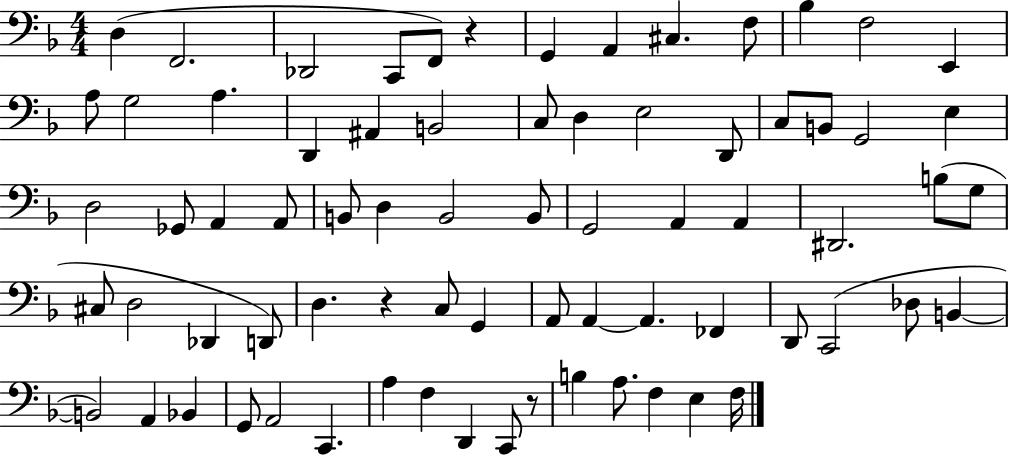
{
  \clef bass
  \numericTimeSignature
  \time 4/4
  \key f \major
  d4( f,2. | des,2 c,8 f,8) r4 | g,4 a,4 cis4. f8 | bes4 f2 e,4 | \break a8 g2 a4. | d,4 ais,4 b,2 | c8 d4 e2 d,8 | c8 b,8 g,2 e4 | \break d2 ges,8 a,4 a,8 | b,8 d4 b,2 b,8 | g,2 a,4 a,4 | dis,2. b8( g8 | \break cis8 d2 des,4 d,8) | d4. r4 c8 g,4 | a,8 a,4~ a,4. fes,4 | d,8 c,2( des8 b,4~ | \break b,2) a,4 bes,4 | g,8 a,2 c,4. | a4 f4 d,4 c,8 r8 | b4 a8. f4 e4 f16 | \break \bar "|."
}